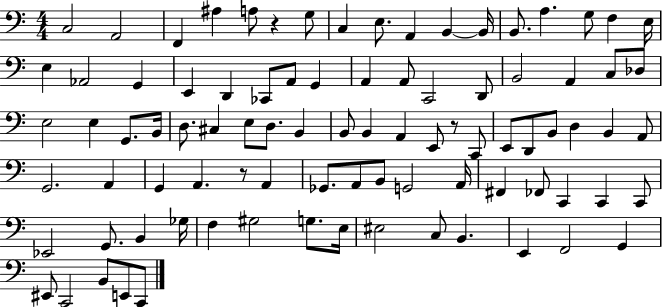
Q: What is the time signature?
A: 4/4